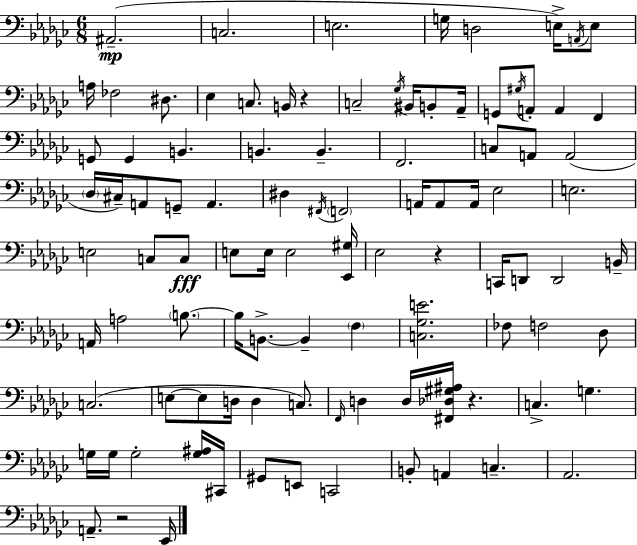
{
  \clef bass
  \numericTimeSignature
  \time 6/8
  \key ees \minor
  ais,2.--(\mp | c2. | e2. | g16 d2 e16->) \acciaccatura { a,16 } e8 | \break a16 fes2 dis8. | ees4 c8. b,16 r4 | c2-- \acciaccatura { ges16 } bis,16 b,8-. aes,16-- | g,8 \acciaccatura { gis16 } a,8-. a,4 f,4 | \break g,8 g,4 b,4. | b,4. b,4.-- | f,2. | c8 a,8 a,2( | \break \parenthesize des16 cis16--) a,8 g,8-- a,4. | dis4 \acciaccatura { fis,16 } \parenthesize f,2 | a,16 a,8 a,16 ees2 | e2. | \break e2 c8 c8\fff | e8 e16 e2 <ees, gis>16 | ees2 r4 | c,16 d,8 d,2 b,16-- | \break a,16 a2 \parenthesize b8.~ | b16 b,8.->~ b,4-- \parenthesize f4 | <c ges e'>2. | fes8 f2 des8 | \break c2.( | e8~ e8 d16 d4 c8.) | \grace { f,16 } d4 d16 <fis, des gis ais>16 r4. | c4.-> g4. | \break g16 g16 g2-. <g ais>16 cis,16 | gis,8 e,8 c,2 | b,8-. a,4 c4.-- | aes,2. | \break a,8.-- r2 ees,16 | \bar "|."
}